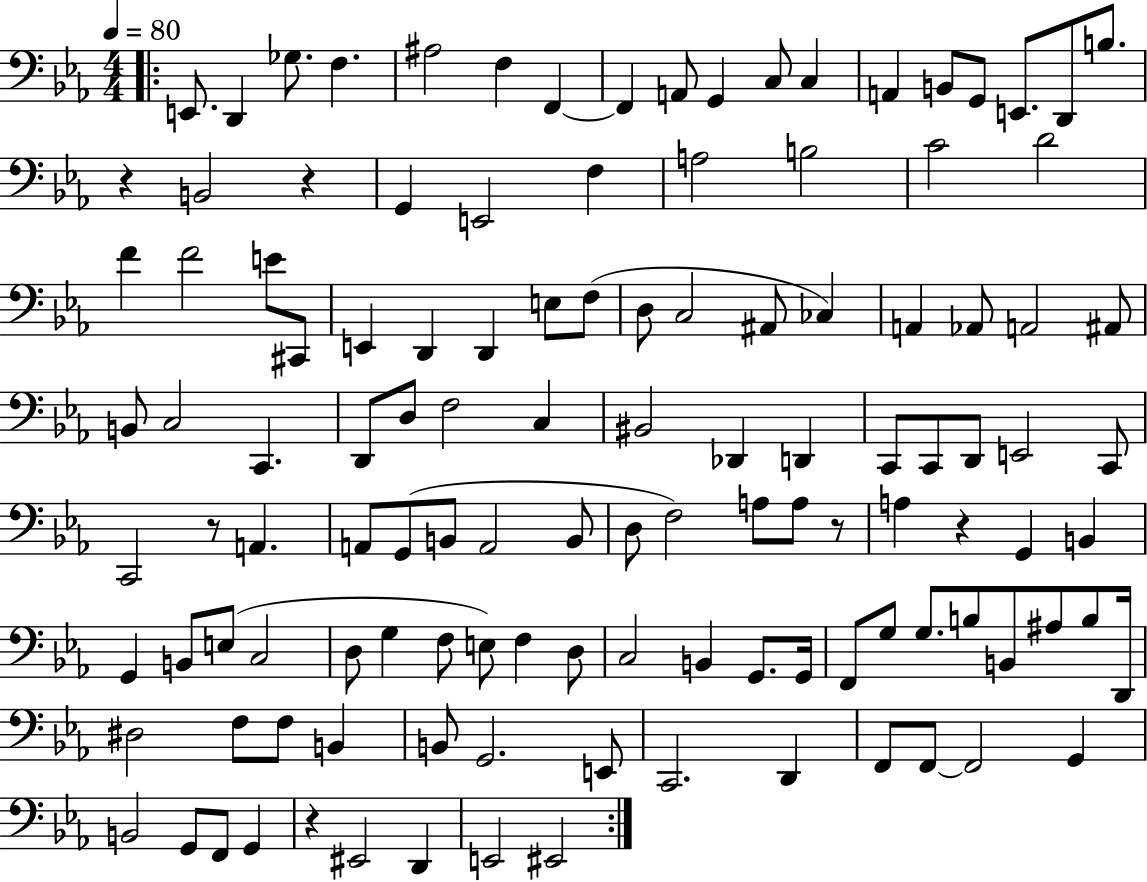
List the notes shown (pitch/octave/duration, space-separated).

E2/e. D2/q Gb3/e. F3/q. A#3/h F3/q F2/q F2/q A2/e G2/q C3/e C3/q A2/q B2/e G2/e E2/e. D2/e B3/e. R/q B2/h R/q G2/q E2/h F3/q A3/h B3/h C4/h D4/h F4/q F4/h E4/e C#2/e E2/q D2/q D2/q E3/e F3/e D3/e C3/h A#2/e Cb3/q A2/q Ab2/e A2/h A#2/e B2/e C3/h C2/q. D2/e D3/e F3/h C3/q B#2/h Db2/q D2/q C2/e C2/e D2/e E2/h C2/e C2/h R/e A2/q. A2/e G2/e B2/e A2/h B2/e D3/e F3/h A3/e A3/e R/e A3/q R/q G2/q B2/q G2/q B2/e E3/e C3/h D3/e G3/q F3/e E3/e F3/q D3/e C3/h B2/q G2/e. G2/s F2/e G3/e G3/e. B3/e B2/e A#3/e B3/e D2/s D#3/h F3/e F3/e B2/q B2/e G2/h. E2/e C2/h. D2/q F2/e F2/e F2/h G2/q B2/h G2/e F2/e G2/q R/q E#2/h D2/q E2/h E#2/h